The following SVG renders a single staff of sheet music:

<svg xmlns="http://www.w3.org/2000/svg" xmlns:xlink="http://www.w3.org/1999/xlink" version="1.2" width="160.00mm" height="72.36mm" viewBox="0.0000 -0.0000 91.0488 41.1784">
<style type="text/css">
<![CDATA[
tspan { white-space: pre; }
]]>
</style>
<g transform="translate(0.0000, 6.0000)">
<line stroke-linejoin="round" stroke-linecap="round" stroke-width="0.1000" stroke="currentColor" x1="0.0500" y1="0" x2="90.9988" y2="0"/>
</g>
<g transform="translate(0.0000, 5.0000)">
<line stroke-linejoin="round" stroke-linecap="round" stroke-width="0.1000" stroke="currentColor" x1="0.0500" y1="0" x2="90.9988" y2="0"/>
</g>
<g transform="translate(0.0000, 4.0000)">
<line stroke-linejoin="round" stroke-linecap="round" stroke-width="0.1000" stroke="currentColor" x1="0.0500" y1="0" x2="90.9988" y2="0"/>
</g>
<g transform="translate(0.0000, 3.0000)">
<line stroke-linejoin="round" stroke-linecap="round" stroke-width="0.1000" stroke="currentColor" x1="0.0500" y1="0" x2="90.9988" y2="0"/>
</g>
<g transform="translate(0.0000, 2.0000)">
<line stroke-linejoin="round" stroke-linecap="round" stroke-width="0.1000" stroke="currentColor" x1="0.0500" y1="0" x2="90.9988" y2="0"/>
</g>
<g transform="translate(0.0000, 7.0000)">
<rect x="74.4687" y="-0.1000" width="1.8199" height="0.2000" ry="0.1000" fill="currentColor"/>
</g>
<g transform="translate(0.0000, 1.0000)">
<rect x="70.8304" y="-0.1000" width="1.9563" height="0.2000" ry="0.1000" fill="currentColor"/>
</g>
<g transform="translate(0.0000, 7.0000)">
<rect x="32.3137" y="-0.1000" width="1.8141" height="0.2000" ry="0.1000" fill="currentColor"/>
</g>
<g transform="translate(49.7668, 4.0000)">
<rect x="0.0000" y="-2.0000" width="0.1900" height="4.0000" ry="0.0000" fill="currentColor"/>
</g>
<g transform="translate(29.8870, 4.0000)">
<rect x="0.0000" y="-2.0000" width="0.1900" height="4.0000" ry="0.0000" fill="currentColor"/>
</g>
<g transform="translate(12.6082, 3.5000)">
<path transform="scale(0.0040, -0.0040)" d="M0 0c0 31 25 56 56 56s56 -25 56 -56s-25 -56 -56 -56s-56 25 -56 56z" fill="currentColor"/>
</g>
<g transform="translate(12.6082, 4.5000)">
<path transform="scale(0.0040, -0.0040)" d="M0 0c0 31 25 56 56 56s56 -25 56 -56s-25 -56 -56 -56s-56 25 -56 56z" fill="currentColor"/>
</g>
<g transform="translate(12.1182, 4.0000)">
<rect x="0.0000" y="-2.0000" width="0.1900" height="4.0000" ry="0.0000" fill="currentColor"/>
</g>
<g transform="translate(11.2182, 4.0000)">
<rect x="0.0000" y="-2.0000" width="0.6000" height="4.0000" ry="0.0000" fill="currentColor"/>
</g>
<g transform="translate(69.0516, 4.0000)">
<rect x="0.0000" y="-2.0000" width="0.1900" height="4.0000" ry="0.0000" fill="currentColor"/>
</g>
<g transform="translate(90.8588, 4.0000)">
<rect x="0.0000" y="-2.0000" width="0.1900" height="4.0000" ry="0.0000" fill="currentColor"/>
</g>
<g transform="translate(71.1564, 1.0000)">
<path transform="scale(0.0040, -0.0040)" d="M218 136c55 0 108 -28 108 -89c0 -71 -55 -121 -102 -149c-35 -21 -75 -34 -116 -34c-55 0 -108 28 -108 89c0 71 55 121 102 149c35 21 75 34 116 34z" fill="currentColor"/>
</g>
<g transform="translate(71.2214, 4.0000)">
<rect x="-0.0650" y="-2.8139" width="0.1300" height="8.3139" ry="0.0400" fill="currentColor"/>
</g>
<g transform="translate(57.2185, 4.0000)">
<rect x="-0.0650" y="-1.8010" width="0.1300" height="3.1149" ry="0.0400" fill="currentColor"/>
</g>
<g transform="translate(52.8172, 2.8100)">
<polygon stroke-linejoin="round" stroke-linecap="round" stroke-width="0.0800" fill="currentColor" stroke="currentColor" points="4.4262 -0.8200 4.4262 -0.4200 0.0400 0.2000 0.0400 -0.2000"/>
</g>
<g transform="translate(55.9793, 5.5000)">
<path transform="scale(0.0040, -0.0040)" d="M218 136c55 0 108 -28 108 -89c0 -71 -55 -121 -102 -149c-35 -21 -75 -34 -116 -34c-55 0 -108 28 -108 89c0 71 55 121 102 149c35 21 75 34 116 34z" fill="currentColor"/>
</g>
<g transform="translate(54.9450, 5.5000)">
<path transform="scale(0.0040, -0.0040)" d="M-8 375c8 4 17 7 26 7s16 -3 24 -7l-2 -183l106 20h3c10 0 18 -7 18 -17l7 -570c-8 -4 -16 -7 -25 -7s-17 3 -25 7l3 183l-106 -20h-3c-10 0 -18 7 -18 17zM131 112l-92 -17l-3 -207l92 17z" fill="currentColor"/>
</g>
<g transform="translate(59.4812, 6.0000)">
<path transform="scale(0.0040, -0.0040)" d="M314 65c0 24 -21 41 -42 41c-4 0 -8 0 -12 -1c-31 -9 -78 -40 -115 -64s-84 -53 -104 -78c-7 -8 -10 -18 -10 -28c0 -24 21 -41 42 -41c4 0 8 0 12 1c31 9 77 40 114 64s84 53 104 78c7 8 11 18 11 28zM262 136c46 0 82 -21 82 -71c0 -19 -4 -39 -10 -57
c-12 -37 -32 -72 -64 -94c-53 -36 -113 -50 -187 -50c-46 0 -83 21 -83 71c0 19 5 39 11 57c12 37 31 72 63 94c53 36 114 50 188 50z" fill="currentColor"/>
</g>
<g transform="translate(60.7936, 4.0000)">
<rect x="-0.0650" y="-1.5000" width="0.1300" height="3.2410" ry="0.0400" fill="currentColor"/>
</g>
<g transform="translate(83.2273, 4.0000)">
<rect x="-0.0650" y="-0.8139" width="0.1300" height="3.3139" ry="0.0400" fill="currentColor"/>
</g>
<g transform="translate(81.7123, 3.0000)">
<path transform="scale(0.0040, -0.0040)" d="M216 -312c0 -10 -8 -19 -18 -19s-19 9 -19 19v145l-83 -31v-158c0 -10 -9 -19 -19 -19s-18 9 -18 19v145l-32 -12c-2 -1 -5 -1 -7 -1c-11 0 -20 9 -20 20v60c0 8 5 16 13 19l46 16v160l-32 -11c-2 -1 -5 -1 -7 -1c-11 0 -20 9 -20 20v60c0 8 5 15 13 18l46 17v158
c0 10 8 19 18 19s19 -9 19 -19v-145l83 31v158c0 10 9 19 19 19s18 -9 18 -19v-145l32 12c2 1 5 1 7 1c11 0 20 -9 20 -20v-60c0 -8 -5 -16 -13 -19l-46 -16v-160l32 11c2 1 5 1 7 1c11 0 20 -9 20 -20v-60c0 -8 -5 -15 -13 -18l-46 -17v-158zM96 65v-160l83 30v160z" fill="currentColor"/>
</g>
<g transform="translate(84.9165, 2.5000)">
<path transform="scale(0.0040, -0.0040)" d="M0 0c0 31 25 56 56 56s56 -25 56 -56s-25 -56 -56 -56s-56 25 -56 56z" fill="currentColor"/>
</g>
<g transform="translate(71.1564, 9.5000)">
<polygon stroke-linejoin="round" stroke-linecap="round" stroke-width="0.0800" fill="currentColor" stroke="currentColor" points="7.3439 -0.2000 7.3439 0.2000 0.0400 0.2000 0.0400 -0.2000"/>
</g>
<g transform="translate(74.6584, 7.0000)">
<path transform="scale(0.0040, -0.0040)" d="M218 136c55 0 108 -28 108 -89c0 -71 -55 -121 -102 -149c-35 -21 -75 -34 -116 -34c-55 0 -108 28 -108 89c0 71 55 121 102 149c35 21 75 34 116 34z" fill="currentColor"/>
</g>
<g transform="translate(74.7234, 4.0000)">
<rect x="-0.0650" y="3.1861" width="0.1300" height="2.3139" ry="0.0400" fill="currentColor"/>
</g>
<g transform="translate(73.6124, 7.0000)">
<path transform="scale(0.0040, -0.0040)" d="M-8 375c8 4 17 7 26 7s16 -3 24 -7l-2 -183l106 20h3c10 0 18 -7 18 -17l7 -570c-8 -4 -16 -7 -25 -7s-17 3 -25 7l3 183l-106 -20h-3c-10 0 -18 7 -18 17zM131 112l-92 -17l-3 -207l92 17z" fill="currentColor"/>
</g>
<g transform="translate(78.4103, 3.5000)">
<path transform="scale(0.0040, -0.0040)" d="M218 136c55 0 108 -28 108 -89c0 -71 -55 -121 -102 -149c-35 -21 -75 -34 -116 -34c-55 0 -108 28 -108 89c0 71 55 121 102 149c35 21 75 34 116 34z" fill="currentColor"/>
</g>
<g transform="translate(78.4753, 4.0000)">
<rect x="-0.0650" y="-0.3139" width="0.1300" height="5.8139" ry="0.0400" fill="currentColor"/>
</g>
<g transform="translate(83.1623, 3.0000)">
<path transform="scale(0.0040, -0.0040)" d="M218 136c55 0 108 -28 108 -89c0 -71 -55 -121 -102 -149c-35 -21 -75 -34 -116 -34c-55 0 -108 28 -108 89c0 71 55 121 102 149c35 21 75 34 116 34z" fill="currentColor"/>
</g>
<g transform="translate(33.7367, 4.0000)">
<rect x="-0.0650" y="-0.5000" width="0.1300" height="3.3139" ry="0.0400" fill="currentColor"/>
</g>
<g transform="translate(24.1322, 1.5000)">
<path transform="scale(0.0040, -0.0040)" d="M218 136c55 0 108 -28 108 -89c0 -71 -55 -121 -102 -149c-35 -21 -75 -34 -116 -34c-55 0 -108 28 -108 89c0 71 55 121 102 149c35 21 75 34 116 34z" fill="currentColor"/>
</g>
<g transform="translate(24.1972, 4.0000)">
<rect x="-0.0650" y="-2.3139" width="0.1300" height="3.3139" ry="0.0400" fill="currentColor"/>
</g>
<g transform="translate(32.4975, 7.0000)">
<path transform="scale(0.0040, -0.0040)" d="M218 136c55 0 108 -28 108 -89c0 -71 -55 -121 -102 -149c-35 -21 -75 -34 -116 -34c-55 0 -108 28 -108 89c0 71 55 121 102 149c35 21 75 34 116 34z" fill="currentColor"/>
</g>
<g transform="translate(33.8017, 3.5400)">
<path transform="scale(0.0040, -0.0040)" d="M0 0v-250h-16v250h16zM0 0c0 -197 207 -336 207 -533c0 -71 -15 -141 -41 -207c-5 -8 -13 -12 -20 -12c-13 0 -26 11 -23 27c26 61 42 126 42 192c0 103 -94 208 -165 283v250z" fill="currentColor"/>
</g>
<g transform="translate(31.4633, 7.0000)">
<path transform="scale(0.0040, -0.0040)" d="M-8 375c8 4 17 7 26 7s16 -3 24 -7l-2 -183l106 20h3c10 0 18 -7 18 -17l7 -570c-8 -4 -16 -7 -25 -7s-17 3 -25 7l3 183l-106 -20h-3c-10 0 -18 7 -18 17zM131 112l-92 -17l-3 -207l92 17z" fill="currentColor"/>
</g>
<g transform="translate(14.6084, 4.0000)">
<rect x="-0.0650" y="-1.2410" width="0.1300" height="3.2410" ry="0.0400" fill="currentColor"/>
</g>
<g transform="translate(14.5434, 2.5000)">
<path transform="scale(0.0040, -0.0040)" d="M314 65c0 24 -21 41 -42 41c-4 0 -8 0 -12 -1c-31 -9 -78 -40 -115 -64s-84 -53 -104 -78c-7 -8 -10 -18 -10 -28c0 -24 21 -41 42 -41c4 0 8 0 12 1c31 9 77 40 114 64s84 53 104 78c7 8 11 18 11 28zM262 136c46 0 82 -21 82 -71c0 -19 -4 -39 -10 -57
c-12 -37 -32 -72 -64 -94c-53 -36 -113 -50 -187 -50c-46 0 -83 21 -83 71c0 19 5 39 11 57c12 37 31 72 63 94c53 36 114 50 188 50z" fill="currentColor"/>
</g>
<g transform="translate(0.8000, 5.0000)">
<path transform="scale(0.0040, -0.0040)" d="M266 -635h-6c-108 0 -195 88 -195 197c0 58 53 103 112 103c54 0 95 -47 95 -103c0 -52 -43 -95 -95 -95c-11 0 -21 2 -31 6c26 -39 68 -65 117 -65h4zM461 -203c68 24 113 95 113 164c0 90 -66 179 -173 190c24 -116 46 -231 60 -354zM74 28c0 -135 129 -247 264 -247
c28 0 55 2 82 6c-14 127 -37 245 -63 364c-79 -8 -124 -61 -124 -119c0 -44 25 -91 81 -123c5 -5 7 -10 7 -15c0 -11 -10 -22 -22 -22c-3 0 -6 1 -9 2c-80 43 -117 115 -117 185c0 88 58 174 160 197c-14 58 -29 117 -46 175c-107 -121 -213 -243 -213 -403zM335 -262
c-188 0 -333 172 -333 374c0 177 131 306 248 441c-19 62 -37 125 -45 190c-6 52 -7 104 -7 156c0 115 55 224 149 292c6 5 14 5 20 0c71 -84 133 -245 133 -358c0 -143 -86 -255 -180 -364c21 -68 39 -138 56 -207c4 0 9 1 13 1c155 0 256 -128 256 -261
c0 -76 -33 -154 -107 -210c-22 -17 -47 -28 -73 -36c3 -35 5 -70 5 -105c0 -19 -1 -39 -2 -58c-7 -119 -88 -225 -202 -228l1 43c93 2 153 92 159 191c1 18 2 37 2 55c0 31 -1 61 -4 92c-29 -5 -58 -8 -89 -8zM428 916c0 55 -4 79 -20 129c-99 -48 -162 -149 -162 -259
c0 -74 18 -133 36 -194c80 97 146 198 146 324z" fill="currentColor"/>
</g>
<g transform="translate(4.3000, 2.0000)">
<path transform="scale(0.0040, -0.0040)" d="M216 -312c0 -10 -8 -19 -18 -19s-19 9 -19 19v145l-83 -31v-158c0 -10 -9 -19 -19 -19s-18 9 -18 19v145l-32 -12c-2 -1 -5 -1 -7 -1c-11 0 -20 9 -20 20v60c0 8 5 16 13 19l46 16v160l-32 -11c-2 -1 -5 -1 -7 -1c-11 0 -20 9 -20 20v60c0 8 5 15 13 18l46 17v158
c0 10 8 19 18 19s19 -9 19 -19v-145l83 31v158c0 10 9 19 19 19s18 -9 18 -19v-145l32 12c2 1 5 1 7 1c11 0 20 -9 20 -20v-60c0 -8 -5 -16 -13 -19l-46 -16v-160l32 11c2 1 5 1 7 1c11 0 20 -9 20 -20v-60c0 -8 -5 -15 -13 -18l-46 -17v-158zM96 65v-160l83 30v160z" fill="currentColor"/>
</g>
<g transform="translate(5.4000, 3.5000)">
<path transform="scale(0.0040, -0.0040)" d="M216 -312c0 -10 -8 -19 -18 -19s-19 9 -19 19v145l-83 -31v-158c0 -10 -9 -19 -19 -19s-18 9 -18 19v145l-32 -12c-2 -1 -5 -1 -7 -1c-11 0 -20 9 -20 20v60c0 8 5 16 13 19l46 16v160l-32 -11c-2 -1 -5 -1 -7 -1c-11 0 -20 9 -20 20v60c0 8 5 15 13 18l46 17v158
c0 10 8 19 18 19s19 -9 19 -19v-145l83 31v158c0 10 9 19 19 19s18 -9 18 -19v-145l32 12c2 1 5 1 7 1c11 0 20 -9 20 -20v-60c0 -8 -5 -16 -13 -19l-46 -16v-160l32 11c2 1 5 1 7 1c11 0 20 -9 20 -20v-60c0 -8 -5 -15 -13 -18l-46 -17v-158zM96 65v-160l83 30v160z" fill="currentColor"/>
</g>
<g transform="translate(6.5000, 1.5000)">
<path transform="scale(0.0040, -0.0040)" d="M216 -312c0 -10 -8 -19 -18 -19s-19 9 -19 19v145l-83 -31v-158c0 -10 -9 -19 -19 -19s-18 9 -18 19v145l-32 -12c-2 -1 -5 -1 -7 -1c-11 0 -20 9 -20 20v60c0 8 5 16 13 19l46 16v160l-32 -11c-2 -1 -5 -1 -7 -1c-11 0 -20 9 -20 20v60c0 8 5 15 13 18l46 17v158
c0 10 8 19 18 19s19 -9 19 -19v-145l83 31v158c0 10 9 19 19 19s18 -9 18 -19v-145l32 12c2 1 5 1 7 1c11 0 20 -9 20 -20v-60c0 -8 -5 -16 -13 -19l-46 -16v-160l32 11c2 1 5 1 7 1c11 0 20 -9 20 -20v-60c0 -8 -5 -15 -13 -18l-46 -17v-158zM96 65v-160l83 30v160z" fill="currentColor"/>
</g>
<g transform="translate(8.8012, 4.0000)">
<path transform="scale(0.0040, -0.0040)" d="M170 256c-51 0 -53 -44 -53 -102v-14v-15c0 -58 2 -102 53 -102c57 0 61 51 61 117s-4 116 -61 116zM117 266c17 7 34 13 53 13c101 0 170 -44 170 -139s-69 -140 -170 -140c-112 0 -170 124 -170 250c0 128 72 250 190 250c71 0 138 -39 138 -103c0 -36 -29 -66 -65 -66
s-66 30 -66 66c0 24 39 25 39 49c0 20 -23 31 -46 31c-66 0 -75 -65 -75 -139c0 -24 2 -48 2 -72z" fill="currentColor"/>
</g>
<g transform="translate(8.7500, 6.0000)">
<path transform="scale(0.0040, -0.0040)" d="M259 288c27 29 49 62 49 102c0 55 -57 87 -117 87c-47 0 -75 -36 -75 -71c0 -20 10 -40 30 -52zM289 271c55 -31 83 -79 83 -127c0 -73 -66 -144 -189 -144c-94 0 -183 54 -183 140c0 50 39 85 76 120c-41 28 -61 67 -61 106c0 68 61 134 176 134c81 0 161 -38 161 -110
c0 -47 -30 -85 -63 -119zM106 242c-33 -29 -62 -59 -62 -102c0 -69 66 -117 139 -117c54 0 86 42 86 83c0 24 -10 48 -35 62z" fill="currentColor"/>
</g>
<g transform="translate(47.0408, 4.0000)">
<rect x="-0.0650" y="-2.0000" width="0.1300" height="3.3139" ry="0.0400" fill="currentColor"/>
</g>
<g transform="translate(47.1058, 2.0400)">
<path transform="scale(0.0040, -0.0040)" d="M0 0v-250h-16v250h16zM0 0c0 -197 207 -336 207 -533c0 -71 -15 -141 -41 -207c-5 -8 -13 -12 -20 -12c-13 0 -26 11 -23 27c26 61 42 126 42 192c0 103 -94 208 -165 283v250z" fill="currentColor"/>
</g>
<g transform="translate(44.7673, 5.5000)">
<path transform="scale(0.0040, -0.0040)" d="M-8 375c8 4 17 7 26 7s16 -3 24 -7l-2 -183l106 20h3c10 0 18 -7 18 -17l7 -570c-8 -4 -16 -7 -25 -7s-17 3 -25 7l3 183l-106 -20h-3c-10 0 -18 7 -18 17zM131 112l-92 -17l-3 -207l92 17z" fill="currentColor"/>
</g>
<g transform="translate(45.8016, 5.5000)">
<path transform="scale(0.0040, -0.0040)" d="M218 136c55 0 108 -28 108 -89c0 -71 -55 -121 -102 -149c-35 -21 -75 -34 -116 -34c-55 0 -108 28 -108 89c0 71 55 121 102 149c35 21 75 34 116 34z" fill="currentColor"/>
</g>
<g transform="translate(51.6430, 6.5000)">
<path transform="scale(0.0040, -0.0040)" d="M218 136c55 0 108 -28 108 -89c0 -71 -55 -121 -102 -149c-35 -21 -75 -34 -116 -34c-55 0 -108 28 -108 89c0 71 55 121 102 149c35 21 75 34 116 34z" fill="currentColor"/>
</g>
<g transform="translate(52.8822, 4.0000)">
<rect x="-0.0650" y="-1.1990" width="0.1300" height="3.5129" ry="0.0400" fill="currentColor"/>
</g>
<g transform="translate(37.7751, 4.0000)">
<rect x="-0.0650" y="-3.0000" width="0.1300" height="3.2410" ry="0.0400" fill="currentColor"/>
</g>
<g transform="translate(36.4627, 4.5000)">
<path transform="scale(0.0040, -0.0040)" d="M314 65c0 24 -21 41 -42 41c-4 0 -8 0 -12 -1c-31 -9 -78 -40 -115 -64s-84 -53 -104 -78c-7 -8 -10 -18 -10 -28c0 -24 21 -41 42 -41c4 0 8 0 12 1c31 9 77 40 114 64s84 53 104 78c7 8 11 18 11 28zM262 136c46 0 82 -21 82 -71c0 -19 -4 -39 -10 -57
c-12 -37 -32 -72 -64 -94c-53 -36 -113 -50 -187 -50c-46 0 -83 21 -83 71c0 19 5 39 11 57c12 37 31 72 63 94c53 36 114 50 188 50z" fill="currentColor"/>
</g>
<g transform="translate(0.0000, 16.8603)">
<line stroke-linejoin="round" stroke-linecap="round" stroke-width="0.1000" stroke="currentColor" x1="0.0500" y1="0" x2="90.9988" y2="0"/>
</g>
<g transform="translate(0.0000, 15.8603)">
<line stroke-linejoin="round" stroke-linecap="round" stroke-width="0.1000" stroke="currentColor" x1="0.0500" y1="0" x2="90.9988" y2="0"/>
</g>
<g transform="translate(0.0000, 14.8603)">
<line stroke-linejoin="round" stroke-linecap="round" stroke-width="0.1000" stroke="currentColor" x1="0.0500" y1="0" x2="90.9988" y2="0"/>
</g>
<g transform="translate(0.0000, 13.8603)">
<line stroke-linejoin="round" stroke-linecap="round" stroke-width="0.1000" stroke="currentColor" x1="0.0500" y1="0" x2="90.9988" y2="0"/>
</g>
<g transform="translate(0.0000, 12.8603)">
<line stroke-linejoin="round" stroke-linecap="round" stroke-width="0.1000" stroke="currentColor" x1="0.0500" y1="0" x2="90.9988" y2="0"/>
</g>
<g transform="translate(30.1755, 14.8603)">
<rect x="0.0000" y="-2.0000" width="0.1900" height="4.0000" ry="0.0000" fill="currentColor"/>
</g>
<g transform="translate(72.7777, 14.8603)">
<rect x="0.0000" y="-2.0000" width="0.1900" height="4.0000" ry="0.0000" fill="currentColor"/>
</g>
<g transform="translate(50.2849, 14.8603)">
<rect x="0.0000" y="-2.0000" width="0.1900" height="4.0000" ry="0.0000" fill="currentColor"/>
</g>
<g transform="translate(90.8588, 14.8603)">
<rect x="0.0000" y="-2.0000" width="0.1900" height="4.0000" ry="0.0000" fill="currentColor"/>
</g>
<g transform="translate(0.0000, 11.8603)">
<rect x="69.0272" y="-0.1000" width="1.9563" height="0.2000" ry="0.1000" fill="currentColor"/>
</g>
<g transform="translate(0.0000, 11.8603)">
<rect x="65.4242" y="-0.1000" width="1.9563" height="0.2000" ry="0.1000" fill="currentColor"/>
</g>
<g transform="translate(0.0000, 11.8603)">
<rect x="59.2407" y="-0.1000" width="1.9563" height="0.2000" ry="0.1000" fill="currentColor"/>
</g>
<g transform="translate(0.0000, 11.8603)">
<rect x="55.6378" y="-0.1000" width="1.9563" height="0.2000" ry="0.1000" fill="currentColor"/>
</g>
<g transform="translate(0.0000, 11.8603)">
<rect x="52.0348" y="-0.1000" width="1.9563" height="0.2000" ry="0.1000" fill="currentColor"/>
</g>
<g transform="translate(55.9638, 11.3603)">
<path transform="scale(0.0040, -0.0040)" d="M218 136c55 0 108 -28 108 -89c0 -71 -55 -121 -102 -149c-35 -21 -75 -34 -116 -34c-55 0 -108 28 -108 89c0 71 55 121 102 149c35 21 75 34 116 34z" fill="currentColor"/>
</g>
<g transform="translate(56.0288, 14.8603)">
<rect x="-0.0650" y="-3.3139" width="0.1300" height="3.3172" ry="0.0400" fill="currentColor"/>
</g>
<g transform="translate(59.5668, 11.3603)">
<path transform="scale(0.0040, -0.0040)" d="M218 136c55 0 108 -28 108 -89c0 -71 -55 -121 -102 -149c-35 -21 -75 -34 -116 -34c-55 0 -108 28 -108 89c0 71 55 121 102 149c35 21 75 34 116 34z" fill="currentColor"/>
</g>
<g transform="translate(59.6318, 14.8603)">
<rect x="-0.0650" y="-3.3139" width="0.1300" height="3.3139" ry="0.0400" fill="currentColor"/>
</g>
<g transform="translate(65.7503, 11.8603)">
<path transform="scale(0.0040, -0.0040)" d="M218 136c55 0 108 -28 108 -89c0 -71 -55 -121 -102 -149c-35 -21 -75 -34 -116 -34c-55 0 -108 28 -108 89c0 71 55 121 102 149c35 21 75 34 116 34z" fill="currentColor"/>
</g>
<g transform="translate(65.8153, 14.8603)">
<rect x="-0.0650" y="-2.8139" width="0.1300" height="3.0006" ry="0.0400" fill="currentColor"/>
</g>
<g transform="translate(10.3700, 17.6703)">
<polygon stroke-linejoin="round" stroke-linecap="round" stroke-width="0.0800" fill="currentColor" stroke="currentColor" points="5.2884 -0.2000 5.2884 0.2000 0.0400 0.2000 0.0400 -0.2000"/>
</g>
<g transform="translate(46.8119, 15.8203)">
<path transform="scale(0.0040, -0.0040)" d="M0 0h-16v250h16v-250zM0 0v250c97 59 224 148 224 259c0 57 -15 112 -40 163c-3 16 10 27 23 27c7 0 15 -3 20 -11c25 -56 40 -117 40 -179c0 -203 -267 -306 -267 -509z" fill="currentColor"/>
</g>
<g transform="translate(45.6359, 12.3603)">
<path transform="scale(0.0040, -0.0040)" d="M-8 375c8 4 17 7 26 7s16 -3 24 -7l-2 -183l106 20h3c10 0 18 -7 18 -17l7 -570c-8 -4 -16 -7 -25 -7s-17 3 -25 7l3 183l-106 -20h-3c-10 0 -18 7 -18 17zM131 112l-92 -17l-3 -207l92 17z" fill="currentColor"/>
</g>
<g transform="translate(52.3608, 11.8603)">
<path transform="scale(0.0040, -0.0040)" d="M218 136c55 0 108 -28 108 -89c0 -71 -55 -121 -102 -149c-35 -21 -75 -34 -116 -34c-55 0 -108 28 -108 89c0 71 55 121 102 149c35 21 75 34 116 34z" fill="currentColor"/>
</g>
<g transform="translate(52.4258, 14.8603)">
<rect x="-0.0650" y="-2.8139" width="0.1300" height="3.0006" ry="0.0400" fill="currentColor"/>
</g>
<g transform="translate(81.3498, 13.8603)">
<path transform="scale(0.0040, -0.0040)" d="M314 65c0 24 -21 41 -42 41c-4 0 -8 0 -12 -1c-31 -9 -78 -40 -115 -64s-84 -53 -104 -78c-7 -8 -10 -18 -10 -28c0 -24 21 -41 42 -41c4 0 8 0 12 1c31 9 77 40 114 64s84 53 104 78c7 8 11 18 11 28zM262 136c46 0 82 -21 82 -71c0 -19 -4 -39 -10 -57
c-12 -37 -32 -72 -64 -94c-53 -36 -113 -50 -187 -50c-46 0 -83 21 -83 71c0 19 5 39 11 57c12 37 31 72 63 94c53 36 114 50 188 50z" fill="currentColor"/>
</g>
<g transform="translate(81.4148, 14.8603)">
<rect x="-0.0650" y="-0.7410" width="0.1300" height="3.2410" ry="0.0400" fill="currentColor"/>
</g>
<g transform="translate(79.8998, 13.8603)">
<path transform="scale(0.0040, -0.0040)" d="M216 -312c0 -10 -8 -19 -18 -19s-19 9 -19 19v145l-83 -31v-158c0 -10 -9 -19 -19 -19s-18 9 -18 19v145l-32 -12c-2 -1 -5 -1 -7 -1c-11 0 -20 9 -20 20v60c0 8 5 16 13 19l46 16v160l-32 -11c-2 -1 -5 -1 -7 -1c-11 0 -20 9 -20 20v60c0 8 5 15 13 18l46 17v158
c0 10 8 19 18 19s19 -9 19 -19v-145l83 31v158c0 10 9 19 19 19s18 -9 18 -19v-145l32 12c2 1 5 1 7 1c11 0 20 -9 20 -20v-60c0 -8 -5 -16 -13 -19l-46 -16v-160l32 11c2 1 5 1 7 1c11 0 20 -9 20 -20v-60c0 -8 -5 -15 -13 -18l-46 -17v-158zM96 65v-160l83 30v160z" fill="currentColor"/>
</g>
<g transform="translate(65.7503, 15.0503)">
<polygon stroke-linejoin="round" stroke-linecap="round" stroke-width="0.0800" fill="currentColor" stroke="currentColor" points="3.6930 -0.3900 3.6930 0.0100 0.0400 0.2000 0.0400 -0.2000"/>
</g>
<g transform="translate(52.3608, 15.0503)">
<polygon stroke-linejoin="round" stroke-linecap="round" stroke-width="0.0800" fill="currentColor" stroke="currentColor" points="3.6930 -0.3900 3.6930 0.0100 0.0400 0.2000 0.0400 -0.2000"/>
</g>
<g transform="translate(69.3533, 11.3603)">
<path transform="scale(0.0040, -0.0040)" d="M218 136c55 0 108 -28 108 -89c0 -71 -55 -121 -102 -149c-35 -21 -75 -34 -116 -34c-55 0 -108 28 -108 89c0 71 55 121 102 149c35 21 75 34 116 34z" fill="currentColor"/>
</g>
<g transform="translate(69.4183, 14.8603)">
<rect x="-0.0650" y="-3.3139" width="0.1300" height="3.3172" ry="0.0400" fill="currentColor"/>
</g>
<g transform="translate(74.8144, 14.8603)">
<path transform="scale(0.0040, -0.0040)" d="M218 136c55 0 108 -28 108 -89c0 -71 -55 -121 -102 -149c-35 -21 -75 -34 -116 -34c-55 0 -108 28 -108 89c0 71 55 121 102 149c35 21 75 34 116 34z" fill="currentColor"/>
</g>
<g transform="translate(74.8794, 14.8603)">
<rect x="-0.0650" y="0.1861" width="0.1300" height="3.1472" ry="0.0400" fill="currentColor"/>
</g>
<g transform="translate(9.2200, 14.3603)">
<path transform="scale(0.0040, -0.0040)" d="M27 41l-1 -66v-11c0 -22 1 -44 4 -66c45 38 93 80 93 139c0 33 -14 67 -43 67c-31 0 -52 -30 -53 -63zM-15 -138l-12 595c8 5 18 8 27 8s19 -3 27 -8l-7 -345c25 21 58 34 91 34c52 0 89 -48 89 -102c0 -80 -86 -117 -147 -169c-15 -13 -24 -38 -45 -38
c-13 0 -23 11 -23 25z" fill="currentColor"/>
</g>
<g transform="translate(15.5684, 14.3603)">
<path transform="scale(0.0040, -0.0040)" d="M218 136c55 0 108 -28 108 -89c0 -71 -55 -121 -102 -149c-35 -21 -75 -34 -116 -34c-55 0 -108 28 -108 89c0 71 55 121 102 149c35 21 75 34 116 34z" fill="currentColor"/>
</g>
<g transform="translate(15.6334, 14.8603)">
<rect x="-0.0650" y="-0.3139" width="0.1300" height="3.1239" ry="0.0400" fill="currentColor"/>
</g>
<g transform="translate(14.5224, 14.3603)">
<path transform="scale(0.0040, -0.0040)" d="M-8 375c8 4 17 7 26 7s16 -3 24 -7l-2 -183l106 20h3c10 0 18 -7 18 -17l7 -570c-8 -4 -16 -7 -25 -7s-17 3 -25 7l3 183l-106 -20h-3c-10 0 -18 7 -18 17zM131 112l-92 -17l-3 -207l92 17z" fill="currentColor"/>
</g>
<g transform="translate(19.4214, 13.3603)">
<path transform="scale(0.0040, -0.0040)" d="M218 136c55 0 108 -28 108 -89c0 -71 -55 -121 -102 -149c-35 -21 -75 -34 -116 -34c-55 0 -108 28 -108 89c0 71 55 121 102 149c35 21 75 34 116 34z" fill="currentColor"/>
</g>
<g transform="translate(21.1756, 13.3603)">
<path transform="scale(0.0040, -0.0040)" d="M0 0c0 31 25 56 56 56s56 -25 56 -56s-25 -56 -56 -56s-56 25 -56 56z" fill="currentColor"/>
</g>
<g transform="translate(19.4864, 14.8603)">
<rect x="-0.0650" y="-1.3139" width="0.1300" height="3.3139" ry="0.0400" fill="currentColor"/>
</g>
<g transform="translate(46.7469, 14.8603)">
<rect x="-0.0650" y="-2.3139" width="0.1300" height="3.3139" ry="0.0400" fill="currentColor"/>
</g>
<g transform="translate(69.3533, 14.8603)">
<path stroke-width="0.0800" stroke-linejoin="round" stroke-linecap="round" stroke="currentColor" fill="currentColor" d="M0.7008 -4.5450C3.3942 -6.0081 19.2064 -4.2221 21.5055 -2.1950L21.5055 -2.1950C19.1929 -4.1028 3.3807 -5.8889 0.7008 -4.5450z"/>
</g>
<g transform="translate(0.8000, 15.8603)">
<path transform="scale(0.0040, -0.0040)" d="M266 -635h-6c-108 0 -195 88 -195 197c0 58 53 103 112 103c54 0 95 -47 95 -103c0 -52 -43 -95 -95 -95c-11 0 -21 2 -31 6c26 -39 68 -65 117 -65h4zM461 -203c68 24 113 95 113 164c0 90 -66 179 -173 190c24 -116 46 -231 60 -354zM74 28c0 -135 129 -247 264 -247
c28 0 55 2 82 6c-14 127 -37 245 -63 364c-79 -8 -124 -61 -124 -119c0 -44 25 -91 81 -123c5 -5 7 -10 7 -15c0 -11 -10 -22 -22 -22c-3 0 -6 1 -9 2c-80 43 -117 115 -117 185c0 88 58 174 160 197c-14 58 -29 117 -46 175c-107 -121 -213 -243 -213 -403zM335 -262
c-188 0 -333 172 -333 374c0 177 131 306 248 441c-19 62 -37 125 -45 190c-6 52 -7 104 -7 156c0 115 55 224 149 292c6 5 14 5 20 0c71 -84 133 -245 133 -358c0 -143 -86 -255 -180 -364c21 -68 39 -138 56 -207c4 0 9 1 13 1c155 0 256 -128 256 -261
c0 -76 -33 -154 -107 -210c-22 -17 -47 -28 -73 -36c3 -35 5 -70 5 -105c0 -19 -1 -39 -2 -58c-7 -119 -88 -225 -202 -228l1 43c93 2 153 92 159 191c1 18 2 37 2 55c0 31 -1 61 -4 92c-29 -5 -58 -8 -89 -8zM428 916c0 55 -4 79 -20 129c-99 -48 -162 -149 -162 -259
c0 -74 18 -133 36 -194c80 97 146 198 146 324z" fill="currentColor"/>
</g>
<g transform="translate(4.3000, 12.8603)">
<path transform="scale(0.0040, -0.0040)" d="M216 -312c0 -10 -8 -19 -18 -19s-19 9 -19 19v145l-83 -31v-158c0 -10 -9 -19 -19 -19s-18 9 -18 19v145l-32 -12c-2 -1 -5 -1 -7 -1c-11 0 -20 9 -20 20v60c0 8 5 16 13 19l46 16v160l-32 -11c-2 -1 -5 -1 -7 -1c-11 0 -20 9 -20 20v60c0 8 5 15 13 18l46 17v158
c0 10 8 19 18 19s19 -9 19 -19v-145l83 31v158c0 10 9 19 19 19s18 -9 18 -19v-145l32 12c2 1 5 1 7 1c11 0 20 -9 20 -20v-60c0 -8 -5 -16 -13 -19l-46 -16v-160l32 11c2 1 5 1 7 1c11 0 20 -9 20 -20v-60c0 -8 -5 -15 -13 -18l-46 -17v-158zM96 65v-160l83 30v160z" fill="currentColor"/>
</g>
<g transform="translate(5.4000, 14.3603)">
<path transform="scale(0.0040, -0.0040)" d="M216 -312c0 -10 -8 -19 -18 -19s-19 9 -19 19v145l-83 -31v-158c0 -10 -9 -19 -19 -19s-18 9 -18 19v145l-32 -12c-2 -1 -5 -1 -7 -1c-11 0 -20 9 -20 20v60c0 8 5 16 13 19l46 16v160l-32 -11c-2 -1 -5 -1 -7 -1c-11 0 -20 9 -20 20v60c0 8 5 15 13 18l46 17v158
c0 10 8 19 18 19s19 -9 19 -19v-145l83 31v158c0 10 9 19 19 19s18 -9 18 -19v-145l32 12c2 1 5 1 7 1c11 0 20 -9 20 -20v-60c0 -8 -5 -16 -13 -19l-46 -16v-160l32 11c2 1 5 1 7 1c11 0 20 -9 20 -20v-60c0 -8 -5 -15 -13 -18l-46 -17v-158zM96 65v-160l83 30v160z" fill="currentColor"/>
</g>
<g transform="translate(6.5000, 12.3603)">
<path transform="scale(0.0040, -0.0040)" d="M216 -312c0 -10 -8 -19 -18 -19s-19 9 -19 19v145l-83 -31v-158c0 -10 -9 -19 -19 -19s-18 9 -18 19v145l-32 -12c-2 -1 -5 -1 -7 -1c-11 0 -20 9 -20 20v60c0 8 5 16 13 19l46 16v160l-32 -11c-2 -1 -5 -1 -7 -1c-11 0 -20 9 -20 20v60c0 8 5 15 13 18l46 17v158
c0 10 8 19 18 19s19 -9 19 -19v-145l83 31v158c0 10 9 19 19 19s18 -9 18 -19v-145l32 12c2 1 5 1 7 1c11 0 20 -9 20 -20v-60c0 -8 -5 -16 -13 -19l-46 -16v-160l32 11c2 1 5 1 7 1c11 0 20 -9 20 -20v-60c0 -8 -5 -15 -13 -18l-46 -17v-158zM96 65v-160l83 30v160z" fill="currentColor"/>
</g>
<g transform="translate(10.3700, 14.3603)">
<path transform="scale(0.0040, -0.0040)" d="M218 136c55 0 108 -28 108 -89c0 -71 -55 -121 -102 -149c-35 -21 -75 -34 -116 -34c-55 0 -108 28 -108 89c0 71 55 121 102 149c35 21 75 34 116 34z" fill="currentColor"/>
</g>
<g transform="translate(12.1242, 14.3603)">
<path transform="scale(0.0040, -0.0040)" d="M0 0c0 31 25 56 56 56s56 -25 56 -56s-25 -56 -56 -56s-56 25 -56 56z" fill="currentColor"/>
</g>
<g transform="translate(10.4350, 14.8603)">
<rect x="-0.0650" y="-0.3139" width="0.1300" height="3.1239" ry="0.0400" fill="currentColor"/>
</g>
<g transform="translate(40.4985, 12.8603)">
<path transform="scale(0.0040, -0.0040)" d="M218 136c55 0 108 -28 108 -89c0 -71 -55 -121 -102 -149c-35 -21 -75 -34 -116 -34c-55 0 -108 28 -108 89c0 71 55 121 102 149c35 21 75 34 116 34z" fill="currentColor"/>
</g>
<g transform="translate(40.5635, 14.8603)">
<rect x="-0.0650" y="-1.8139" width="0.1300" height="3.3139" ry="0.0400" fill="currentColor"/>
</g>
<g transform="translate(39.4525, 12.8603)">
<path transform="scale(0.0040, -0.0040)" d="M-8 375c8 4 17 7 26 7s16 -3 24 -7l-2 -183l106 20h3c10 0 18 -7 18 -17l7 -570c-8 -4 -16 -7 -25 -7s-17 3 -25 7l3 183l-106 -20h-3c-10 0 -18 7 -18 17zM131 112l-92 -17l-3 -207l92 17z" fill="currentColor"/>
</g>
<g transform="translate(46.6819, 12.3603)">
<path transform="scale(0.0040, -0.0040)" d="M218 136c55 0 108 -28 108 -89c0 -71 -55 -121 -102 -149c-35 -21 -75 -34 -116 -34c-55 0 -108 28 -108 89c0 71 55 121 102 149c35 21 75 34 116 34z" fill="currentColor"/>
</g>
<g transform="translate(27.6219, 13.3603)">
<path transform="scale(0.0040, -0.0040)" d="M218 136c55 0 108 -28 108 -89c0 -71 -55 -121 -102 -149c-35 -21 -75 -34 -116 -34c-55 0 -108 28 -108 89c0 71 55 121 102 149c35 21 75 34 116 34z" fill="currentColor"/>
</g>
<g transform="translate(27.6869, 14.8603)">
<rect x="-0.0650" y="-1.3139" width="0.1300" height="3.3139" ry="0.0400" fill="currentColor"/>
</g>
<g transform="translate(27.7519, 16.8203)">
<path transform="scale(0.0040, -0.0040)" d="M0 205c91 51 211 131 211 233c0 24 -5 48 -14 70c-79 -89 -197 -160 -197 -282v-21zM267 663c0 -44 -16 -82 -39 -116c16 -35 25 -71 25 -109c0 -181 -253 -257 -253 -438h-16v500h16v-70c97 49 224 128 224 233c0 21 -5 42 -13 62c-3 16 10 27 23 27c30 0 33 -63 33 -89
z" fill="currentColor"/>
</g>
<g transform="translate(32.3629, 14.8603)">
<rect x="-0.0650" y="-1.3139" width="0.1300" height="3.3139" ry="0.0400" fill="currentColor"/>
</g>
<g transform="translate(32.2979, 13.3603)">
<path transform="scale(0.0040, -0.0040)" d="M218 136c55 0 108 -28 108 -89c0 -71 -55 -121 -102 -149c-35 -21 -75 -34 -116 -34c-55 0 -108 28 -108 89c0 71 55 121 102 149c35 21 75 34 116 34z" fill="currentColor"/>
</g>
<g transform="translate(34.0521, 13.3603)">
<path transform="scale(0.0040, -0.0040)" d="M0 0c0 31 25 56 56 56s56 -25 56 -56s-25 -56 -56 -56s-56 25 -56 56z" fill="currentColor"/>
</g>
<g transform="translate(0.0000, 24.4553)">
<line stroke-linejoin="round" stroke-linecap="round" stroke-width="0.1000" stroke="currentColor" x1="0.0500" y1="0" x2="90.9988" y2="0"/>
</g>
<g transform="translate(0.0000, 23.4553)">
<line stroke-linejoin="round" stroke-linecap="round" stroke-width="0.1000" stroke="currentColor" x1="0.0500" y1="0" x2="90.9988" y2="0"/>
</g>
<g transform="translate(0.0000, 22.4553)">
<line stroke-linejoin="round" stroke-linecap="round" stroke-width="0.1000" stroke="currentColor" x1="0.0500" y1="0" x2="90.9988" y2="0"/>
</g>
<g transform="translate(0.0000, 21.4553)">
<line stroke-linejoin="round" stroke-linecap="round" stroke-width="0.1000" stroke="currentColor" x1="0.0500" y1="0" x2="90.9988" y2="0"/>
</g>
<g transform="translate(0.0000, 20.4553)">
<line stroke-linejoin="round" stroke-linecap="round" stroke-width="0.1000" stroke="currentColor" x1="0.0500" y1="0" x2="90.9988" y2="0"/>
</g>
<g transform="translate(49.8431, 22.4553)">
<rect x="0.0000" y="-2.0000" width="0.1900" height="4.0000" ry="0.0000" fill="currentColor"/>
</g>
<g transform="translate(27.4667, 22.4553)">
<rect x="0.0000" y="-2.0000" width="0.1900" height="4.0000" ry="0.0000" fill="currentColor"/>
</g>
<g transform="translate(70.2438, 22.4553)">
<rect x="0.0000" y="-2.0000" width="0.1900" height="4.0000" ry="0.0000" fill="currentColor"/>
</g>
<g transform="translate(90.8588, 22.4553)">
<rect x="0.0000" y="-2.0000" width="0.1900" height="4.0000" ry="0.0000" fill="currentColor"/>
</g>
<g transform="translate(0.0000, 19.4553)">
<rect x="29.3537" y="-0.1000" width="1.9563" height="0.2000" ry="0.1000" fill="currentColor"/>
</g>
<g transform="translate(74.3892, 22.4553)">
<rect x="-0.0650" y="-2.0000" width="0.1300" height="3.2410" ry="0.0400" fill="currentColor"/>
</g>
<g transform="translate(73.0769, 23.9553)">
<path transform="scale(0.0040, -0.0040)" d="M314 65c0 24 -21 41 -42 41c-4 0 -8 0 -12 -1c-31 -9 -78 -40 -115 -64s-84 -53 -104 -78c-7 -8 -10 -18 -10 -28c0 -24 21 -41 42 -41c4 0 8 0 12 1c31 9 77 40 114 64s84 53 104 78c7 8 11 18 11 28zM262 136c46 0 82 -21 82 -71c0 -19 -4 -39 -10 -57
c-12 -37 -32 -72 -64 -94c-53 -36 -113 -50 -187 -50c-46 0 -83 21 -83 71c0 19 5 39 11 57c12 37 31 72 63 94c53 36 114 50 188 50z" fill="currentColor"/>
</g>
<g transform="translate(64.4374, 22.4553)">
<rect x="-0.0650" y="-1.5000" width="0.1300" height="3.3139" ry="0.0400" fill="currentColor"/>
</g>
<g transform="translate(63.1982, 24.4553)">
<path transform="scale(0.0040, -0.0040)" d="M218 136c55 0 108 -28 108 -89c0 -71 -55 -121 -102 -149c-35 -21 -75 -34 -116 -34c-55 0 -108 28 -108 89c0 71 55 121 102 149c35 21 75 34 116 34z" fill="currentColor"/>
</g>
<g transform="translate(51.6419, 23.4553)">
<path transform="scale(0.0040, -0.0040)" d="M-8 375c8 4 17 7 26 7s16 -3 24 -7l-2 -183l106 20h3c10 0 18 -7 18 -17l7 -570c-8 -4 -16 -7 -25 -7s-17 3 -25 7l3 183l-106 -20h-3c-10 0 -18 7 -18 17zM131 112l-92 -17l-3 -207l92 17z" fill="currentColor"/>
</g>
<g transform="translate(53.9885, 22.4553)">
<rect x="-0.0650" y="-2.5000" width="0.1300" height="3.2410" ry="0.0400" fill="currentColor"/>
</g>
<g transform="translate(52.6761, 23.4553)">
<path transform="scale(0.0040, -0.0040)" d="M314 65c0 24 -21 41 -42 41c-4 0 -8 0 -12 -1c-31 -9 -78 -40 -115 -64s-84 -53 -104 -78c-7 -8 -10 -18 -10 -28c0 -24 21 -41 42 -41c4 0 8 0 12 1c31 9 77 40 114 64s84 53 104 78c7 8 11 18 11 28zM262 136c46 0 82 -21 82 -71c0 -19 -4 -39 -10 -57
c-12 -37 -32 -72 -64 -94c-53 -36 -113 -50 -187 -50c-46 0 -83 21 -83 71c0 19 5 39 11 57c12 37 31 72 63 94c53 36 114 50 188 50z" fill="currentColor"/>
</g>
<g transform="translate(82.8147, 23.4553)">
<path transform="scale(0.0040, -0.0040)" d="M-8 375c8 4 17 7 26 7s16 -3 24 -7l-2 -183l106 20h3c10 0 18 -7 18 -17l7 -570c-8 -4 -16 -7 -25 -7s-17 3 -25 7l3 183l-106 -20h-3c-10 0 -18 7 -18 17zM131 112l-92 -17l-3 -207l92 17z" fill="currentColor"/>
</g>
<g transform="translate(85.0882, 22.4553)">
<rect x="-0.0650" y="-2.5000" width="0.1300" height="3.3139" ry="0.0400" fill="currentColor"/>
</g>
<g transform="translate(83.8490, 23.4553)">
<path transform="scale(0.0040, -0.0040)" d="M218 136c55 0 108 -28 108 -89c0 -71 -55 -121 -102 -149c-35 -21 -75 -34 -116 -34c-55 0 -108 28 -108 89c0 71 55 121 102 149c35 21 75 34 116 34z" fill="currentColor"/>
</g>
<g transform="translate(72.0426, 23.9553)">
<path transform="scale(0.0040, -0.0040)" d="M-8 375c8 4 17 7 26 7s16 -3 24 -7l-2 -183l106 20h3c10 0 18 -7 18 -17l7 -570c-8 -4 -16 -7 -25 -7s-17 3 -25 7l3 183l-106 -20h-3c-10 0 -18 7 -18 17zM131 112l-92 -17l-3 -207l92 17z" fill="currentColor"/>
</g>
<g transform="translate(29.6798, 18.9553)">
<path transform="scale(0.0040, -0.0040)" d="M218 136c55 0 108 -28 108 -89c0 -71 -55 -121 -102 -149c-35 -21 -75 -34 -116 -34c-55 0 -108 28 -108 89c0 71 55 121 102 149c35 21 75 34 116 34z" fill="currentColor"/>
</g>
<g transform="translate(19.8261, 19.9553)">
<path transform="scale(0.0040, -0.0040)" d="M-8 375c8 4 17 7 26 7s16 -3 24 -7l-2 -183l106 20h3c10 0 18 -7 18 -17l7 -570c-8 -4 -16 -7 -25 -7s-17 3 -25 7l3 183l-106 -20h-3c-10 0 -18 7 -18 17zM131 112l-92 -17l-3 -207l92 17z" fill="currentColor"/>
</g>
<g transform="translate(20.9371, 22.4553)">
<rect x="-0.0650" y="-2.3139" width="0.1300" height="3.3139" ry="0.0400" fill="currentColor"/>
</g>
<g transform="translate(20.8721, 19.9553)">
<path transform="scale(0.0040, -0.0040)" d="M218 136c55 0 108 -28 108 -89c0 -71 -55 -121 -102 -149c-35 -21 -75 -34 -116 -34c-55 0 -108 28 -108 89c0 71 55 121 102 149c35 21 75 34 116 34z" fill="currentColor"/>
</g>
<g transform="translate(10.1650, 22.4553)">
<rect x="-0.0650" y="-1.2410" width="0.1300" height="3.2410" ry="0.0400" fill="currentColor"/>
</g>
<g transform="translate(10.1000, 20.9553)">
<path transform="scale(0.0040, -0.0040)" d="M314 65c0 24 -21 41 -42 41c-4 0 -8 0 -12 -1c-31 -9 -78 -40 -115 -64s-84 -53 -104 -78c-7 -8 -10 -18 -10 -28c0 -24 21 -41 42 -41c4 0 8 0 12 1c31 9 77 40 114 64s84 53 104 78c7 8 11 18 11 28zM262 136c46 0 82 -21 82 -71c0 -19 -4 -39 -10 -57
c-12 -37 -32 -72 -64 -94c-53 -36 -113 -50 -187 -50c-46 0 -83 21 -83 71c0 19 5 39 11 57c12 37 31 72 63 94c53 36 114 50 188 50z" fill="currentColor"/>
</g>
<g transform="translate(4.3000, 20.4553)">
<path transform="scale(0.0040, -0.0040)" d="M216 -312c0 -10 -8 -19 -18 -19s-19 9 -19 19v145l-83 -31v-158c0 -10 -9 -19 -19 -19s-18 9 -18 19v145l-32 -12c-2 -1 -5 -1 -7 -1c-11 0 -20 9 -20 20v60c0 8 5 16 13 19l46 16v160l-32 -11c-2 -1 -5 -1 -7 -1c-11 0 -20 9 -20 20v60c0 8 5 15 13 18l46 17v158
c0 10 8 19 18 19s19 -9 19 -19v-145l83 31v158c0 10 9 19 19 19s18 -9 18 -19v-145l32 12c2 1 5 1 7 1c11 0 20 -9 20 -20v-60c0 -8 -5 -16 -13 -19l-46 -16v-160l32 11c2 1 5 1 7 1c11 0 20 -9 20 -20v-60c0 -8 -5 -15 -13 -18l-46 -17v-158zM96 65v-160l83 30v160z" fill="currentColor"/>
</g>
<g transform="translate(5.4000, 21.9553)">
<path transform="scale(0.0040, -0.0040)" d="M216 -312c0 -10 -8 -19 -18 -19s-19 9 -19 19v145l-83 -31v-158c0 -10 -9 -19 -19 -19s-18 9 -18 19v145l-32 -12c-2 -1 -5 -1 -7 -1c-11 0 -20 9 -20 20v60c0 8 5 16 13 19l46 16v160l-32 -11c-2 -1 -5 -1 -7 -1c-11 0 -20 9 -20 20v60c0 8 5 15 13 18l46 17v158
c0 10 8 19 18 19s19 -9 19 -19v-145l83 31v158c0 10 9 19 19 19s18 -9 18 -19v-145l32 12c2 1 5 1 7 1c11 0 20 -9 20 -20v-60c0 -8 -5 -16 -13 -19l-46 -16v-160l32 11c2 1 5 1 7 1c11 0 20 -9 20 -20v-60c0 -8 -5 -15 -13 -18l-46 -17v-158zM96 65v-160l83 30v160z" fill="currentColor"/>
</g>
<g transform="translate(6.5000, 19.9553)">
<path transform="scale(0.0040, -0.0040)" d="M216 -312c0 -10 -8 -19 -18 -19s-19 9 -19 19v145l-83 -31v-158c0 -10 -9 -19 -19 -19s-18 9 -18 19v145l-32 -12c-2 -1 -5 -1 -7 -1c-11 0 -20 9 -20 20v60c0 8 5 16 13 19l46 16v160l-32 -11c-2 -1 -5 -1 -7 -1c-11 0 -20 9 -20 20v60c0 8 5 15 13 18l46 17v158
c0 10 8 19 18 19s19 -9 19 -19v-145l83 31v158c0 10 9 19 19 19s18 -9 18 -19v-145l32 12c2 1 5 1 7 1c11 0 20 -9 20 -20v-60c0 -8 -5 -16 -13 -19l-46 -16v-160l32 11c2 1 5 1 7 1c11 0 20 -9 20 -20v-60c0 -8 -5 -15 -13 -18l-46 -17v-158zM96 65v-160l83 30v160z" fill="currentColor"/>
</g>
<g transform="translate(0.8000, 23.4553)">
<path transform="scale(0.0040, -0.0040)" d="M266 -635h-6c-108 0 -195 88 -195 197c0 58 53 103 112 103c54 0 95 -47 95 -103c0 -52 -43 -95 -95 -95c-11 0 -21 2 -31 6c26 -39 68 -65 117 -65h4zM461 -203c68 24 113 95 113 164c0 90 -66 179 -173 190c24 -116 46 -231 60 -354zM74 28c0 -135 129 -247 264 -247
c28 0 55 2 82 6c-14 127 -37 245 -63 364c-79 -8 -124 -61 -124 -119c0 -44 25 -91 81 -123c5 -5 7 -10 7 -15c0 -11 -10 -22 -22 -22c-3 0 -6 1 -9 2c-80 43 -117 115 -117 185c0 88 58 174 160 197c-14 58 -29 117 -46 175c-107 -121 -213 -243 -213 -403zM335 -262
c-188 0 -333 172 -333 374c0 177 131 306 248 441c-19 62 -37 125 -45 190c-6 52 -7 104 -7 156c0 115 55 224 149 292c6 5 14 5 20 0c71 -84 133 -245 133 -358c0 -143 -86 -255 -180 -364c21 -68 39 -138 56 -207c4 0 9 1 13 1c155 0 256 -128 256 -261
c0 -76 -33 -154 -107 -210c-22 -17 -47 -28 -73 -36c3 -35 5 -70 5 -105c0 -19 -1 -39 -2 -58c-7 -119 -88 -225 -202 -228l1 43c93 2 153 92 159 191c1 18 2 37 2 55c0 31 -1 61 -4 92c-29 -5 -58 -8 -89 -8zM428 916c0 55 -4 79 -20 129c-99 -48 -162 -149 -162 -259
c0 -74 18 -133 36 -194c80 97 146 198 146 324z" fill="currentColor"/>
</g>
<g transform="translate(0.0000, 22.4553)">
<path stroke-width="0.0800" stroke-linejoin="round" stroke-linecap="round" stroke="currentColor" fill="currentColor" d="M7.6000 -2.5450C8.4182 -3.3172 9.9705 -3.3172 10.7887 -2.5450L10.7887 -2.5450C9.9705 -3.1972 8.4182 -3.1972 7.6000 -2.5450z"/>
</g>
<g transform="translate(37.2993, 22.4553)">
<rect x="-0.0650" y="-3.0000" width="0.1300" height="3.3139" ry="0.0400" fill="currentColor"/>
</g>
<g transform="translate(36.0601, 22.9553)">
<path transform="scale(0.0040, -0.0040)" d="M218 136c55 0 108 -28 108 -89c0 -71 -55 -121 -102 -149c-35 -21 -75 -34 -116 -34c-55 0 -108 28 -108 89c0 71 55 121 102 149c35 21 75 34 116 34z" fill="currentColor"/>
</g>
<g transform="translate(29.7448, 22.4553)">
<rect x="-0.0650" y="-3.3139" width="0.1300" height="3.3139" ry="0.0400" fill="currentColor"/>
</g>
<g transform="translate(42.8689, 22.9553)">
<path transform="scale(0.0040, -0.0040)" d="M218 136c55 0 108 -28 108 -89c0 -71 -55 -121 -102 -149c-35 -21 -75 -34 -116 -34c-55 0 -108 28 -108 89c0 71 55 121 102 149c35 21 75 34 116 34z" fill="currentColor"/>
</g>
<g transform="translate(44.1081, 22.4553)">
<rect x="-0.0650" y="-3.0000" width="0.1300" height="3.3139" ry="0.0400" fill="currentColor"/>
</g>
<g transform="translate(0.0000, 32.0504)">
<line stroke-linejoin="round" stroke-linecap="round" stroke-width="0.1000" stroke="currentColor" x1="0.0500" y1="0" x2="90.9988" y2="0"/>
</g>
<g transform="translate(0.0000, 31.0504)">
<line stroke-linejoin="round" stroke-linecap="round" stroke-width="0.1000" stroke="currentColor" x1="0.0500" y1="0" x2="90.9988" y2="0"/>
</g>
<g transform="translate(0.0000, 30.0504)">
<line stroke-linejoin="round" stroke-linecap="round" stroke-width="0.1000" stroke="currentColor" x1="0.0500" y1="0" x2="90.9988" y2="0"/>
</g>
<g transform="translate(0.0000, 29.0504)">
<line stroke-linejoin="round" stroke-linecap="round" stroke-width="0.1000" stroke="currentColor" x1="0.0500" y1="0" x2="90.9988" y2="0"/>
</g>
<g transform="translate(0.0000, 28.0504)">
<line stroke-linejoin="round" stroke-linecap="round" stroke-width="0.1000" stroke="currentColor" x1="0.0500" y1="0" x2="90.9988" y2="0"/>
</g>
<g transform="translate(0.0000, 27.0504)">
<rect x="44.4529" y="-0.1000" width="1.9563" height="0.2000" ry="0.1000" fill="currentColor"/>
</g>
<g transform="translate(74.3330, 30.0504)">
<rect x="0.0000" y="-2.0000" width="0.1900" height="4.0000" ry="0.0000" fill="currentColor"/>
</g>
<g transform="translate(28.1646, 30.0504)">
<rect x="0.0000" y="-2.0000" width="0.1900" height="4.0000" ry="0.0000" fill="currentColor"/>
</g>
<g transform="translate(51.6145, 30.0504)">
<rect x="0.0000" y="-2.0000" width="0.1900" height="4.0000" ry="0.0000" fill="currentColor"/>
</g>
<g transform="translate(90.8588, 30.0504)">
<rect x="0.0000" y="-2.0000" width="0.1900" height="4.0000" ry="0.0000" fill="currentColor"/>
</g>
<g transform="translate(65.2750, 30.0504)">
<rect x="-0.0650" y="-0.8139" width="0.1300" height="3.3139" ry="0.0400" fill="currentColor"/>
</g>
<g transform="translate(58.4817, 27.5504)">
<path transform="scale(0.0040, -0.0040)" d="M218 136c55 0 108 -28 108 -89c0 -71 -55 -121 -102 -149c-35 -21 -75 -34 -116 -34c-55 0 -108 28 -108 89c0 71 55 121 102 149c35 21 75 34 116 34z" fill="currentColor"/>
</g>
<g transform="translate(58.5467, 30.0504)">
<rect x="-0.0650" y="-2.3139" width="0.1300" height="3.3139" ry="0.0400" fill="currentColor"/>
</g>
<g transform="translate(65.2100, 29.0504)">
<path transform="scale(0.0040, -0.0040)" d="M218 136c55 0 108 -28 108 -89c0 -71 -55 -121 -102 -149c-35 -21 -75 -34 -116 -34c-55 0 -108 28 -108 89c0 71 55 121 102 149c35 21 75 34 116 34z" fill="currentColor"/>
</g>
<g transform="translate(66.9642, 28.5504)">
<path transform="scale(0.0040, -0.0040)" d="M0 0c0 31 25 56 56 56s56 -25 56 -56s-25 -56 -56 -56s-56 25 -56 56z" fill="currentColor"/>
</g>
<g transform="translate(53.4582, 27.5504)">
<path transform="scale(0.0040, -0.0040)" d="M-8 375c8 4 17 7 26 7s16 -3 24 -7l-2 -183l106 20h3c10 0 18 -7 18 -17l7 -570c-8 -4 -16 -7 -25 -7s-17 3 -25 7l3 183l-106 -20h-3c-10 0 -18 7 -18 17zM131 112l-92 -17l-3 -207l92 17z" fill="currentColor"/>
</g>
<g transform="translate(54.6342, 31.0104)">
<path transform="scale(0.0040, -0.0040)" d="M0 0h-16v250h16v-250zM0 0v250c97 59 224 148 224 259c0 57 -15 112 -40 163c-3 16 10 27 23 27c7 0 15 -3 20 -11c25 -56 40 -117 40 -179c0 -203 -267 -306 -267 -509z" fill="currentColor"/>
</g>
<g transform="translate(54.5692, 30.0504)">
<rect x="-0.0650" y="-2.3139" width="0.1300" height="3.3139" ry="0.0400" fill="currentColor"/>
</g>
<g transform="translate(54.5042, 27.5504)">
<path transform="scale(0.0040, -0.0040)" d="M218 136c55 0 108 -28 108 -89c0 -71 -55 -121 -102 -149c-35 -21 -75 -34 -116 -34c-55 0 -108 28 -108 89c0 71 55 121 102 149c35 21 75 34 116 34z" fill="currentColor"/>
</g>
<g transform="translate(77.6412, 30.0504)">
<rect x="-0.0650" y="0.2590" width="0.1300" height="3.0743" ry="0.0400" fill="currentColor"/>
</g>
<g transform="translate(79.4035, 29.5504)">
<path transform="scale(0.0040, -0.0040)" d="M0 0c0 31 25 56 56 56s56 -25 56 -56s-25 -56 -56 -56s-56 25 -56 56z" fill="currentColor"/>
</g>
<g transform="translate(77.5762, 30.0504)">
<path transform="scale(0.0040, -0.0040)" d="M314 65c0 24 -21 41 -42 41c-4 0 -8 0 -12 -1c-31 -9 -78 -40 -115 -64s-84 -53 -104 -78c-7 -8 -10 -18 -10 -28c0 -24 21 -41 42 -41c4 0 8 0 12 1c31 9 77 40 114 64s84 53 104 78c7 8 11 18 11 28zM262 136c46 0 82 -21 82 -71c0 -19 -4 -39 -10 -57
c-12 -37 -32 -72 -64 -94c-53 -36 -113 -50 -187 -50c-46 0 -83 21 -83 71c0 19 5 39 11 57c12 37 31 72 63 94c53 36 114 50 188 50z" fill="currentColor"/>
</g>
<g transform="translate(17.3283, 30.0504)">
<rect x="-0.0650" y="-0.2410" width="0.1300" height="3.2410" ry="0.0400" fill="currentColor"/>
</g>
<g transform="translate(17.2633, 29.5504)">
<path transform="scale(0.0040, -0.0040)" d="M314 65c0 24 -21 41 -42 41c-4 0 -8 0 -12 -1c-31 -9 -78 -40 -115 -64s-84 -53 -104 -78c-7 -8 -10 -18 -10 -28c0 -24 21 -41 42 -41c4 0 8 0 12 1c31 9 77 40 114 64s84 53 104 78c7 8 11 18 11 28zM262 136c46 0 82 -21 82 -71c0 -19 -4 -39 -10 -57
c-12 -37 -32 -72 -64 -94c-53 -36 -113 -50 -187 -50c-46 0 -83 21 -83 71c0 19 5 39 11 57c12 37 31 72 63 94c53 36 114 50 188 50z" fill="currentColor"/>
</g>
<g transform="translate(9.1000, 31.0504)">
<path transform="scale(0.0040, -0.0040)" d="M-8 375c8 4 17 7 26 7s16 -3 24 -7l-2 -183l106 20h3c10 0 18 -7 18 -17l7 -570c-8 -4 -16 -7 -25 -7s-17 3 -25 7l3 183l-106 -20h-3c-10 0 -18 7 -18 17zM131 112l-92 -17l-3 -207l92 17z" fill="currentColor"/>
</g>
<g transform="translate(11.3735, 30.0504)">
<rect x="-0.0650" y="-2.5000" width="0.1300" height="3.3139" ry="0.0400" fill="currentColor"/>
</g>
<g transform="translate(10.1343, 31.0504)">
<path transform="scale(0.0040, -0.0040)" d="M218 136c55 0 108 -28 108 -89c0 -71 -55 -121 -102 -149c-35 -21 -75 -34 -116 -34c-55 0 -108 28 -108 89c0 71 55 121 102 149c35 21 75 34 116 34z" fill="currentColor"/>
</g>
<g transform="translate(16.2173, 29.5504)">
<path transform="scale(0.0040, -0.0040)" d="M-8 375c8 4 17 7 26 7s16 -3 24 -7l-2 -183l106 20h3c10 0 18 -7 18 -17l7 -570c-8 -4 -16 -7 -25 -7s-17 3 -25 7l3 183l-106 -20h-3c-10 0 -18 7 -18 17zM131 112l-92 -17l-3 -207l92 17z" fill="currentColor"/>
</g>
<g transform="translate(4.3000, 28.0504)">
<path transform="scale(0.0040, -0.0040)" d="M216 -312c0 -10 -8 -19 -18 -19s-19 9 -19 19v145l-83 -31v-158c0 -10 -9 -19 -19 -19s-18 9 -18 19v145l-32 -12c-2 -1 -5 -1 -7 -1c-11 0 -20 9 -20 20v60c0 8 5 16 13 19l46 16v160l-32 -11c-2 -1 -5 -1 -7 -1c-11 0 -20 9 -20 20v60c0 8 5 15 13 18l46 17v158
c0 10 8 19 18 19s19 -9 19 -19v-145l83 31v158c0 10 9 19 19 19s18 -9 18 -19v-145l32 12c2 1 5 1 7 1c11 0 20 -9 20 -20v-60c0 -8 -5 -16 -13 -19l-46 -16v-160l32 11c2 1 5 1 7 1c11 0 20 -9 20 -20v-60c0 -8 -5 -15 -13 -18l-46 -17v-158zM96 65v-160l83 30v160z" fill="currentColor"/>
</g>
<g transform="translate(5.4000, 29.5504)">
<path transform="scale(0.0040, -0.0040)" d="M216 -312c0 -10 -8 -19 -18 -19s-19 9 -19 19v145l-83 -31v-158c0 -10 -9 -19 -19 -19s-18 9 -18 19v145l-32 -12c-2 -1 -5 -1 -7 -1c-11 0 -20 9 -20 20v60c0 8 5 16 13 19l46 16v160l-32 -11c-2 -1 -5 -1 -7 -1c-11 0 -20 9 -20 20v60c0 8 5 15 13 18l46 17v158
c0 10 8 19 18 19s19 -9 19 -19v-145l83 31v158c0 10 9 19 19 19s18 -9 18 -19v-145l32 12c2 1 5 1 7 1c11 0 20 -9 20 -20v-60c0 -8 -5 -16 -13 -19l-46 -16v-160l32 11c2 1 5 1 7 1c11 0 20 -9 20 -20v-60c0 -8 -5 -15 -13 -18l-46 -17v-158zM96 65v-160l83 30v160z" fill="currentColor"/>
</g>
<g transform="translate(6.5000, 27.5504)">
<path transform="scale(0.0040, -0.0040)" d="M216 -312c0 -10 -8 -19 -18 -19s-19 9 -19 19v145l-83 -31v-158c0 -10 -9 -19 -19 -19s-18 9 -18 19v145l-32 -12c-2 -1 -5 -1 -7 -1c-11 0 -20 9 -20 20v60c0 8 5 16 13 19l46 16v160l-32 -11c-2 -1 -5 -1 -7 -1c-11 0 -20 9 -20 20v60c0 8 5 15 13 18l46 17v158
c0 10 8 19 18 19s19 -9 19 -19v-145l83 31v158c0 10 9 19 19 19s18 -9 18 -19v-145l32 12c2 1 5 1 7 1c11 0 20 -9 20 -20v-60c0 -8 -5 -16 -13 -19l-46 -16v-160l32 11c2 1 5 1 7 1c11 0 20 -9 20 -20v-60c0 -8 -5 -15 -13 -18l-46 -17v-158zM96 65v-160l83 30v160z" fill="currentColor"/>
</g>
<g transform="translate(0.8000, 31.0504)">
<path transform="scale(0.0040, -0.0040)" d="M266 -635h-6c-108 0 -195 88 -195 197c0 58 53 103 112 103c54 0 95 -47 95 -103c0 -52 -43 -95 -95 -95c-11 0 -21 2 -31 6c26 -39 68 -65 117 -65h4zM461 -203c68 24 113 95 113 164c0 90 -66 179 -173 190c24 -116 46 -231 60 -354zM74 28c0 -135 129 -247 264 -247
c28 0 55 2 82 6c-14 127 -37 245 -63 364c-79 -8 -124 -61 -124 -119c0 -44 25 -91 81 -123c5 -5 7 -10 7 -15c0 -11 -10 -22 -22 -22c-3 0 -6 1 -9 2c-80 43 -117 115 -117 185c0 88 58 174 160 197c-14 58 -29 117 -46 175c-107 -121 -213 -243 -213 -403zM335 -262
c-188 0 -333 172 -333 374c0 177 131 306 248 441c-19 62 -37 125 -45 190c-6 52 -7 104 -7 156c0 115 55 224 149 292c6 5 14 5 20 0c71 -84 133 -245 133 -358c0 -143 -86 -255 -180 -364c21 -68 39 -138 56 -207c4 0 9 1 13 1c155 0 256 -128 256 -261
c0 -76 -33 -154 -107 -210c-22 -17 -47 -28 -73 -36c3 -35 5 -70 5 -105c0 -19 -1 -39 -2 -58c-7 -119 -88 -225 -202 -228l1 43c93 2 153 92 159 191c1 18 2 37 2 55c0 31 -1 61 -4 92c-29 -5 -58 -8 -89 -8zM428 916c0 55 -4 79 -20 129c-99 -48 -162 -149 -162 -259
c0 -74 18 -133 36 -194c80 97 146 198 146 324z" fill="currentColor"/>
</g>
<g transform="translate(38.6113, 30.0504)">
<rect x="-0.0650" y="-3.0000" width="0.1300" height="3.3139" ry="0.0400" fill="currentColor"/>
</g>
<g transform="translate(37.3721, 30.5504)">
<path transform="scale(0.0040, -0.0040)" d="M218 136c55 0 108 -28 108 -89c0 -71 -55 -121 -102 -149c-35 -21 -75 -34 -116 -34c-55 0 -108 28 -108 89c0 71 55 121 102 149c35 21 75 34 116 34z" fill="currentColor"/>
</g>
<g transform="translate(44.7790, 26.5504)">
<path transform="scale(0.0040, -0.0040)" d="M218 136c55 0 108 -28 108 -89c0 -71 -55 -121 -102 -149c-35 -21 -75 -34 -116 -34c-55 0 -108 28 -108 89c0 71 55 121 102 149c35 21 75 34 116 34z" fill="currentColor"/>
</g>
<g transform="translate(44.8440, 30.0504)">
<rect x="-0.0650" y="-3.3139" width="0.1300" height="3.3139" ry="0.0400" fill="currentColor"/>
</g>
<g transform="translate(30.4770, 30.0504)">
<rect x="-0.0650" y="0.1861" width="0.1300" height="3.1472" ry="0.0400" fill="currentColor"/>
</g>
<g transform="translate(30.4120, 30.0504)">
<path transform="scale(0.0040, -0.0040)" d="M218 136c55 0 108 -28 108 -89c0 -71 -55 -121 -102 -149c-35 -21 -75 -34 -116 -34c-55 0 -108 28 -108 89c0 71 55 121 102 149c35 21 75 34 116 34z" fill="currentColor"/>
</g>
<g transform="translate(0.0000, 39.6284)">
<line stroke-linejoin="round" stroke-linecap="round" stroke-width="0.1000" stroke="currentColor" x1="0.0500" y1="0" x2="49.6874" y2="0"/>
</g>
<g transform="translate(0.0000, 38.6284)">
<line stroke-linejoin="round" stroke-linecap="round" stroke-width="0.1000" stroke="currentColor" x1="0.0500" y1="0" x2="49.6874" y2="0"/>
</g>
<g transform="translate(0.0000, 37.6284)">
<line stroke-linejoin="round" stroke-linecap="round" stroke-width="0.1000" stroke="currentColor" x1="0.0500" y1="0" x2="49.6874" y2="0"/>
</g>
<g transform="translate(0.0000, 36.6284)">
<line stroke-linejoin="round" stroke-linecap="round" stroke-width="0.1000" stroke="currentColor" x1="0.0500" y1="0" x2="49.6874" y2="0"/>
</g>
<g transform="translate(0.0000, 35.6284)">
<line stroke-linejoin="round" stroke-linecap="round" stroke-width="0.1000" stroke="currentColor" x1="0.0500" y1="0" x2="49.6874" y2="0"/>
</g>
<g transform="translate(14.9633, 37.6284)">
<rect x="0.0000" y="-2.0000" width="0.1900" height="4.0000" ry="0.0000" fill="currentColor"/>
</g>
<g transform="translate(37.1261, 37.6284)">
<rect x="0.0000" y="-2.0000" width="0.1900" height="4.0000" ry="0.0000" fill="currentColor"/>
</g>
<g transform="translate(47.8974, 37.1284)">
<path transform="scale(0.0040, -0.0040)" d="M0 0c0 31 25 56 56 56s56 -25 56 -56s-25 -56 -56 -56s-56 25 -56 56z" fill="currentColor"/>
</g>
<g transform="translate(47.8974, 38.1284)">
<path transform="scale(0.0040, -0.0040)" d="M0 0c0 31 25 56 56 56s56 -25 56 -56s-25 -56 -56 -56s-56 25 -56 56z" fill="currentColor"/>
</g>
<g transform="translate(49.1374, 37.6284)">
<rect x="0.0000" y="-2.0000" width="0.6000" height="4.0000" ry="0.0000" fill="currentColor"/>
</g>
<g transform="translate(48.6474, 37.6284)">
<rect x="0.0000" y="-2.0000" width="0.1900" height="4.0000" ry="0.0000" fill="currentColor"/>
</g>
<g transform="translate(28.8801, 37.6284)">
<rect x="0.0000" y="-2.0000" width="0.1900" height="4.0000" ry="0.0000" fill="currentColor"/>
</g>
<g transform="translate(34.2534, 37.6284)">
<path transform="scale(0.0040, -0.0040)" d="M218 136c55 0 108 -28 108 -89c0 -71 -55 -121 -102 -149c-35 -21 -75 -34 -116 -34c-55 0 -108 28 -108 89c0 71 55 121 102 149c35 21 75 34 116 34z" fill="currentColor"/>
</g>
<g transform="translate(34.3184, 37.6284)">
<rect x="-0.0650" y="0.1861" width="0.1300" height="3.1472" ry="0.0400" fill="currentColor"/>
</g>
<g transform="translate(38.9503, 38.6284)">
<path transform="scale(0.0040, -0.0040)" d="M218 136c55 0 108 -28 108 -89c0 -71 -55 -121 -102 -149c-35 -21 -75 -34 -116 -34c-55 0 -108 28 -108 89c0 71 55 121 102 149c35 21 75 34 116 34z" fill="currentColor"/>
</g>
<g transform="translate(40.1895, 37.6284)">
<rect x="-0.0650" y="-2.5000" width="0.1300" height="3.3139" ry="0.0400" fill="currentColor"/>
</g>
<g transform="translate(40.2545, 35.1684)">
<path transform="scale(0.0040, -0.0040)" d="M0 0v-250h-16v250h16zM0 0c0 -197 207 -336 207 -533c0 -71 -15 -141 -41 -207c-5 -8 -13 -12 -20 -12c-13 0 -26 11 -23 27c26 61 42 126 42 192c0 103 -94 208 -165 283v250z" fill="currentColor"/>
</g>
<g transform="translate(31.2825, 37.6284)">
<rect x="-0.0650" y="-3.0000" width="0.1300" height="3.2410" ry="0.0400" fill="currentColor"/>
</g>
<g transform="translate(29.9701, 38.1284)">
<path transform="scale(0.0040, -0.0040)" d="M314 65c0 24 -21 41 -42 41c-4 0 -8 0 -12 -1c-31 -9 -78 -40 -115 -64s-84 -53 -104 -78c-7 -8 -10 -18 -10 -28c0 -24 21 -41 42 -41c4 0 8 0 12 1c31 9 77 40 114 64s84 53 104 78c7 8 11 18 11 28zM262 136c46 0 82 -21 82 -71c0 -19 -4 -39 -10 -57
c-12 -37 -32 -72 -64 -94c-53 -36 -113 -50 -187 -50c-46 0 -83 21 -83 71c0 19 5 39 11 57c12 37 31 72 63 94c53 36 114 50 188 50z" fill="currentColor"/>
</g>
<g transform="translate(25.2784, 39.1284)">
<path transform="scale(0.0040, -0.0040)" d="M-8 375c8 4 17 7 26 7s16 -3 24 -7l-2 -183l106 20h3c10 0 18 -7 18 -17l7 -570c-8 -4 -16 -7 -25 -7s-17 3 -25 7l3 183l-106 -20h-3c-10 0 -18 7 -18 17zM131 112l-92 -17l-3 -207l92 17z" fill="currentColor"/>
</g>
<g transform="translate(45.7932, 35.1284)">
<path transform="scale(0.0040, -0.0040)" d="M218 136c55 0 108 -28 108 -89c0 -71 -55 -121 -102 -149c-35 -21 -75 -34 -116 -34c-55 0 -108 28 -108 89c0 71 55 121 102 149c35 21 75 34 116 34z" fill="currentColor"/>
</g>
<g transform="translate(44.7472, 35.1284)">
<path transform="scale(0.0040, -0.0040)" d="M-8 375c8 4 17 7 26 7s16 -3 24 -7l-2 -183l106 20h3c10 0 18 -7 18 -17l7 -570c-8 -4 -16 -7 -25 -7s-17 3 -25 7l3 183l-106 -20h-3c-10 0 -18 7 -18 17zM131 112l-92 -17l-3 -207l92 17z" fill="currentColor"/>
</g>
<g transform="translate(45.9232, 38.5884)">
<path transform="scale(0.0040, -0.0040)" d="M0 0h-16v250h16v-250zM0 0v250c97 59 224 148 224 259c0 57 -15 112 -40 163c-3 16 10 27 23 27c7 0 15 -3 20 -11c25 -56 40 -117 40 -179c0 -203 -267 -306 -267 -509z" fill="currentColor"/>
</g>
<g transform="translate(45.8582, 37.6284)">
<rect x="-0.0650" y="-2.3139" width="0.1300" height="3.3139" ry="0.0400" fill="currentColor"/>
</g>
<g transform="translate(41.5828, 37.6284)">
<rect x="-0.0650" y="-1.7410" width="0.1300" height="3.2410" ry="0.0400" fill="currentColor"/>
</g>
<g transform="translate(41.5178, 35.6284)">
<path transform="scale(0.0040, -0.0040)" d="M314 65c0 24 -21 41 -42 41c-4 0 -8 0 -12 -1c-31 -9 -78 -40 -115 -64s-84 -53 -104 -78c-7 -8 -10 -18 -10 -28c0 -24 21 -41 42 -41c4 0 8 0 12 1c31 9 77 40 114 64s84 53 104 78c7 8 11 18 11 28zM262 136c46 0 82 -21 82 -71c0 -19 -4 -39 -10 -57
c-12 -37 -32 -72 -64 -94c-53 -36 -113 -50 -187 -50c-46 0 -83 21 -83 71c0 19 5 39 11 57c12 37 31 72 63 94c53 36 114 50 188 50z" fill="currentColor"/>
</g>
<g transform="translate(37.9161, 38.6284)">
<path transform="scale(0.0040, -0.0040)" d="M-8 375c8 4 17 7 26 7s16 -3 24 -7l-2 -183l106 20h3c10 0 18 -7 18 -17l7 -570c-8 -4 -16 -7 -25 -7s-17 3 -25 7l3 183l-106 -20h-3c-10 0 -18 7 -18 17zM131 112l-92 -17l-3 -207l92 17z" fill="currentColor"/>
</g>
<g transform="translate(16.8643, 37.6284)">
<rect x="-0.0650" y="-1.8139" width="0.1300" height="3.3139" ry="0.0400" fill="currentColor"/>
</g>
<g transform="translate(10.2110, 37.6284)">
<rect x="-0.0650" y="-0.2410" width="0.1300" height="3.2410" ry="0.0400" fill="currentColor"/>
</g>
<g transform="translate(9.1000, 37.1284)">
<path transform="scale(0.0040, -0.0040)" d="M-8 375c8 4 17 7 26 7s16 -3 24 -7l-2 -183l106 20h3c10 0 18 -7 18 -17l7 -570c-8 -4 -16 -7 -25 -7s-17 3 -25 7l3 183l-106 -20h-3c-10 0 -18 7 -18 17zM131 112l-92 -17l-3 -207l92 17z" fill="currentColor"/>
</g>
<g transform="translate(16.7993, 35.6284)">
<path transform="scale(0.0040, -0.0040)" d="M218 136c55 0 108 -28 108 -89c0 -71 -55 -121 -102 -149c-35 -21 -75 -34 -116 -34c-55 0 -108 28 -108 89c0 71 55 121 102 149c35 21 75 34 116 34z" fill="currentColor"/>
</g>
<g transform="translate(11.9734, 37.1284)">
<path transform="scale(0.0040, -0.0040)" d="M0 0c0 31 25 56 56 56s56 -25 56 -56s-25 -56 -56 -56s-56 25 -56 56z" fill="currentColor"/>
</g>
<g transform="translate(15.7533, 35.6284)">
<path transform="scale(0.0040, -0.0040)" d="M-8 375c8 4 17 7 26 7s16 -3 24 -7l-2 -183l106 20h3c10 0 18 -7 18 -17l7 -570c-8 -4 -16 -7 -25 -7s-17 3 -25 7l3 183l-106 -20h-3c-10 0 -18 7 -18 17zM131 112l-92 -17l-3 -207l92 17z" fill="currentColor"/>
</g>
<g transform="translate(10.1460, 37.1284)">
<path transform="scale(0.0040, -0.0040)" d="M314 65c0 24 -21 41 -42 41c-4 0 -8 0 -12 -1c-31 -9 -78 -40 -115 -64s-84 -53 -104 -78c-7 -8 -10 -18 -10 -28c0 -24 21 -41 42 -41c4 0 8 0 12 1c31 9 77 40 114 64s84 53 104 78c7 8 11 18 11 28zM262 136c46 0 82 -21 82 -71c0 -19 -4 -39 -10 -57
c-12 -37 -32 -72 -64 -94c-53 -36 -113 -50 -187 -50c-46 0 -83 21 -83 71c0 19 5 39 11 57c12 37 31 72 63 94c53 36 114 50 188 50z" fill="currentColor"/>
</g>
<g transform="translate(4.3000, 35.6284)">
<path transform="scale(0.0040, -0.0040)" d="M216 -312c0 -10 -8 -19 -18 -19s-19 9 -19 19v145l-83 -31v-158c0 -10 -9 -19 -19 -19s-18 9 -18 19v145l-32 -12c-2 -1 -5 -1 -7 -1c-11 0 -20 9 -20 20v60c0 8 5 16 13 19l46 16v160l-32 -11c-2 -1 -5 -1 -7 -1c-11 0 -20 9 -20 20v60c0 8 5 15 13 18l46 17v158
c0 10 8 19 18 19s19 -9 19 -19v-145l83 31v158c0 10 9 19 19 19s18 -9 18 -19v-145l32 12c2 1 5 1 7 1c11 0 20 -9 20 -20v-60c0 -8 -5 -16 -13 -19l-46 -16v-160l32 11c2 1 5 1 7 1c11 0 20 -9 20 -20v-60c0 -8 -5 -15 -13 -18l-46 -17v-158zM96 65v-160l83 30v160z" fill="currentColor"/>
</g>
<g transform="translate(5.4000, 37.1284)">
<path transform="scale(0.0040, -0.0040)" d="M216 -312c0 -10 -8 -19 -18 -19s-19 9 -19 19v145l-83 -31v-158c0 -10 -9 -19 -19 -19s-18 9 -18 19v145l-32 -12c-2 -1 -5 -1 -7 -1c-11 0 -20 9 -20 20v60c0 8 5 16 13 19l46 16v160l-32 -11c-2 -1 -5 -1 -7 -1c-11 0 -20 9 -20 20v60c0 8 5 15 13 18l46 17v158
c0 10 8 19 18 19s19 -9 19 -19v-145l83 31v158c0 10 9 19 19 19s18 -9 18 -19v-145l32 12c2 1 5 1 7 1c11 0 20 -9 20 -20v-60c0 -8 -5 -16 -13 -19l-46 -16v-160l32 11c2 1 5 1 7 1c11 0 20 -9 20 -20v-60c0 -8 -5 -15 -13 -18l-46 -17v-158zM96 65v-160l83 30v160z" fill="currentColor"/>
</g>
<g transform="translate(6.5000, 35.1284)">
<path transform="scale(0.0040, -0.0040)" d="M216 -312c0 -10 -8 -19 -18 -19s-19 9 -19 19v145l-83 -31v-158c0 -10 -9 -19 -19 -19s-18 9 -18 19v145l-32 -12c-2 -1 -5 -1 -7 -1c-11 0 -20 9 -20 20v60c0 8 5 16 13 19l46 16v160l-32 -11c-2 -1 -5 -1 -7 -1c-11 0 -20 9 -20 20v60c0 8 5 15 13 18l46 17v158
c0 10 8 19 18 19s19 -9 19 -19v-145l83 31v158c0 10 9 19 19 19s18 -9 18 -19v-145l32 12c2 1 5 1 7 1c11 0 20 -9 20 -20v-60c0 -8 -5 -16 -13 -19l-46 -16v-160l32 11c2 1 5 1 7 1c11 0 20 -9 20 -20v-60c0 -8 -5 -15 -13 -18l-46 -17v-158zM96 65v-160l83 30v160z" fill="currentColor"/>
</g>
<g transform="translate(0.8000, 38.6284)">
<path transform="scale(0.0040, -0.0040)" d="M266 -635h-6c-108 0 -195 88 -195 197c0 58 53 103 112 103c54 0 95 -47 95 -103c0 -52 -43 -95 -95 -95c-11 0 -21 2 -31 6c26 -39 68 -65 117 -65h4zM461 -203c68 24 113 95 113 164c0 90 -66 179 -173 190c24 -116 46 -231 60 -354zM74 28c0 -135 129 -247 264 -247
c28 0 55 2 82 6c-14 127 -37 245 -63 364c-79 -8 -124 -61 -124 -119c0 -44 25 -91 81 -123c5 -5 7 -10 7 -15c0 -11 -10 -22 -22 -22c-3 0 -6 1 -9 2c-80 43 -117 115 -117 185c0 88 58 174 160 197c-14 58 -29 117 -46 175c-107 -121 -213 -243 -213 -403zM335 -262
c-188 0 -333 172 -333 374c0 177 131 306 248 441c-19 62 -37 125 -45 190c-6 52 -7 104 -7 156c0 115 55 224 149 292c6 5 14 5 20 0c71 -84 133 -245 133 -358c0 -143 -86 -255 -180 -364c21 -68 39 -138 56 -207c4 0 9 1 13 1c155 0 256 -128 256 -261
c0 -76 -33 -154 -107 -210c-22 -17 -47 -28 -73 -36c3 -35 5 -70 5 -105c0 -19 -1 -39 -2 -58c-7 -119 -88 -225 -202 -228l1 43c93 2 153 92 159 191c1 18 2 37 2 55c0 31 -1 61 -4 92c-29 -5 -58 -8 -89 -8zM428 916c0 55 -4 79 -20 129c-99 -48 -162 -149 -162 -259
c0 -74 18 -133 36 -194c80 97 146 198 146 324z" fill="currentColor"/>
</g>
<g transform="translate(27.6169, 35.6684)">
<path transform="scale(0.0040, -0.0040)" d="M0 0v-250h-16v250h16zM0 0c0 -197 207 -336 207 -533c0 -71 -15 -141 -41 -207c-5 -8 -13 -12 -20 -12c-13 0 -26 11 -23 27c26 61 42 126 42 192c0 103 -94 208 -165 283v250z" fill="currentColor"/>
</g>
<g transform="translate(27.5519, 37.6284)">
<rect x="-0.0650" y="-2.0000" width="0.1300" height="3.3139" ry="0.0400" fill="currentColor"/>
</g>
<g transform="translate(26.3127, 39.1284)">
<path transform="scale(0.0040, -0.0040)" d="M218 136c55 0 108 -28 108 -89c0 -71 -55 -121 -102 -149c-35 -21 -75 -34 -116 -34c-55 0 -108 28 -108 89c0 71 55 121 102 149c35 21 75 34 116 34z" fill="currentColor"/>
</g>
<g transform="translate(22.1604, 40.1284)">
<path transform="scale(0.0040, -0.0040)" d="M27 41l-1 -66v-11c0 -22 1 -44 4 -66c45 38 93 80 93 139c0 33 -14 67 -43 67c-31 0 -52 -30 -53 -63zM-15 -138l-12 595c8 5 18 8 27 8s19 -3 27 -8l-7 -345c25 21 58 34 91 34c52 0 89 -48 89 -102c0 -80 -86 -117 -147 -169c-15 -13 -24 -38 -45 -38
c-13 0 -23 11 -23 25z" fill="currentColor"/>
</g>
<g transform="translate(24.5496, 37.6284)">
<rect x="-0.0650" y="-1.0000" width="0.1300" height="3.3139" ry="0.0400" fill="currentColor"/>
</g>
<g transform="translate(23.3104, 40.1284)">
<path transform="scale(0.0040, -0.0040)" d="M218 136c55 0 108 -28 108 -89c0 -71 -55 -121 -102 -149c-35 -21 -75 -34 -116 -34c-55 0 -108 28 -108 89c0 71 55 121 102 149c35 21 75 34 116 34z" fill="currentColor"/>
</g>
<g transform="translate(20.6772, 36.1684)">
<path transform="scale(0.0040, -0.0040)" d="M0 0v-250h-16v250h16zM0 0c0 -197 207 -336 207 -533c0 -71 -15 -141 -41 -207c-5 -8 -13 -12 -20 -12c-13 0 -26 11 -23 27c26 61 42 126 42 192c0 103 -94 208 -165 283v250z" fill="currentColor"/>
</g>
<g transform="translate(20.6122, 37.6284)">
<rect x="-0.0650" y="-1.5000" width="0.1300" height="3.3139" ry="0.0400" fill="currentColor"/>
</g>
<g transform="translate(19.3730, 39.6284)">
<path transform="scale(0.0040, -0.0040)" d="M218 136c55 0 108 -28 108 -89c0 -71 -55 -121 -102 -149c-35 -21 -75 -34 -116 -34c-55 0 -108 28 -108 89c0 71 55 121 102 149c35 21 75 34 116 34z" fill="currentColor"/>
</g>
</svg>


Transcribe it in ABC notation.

X:1
T:
M:6/8
L:1/8
K:A
|: e4 g2 | =C A4 =F | D =F E4 | a =C ^c ^d3 |
_c3/2 =c e3 e/2 | e3 =f2 =g | a b b2 a (b | B2 ^d4 |
e4) =g2 | b2 A2 A2 | =G4 E2 | =F4 =G2 |
=G2 =c4 | B2 A2 b2 | =g =g2 d3 | B6 |
=c6 | =f2 E _D2 =F | A4 B2 | =G f4 =g :|